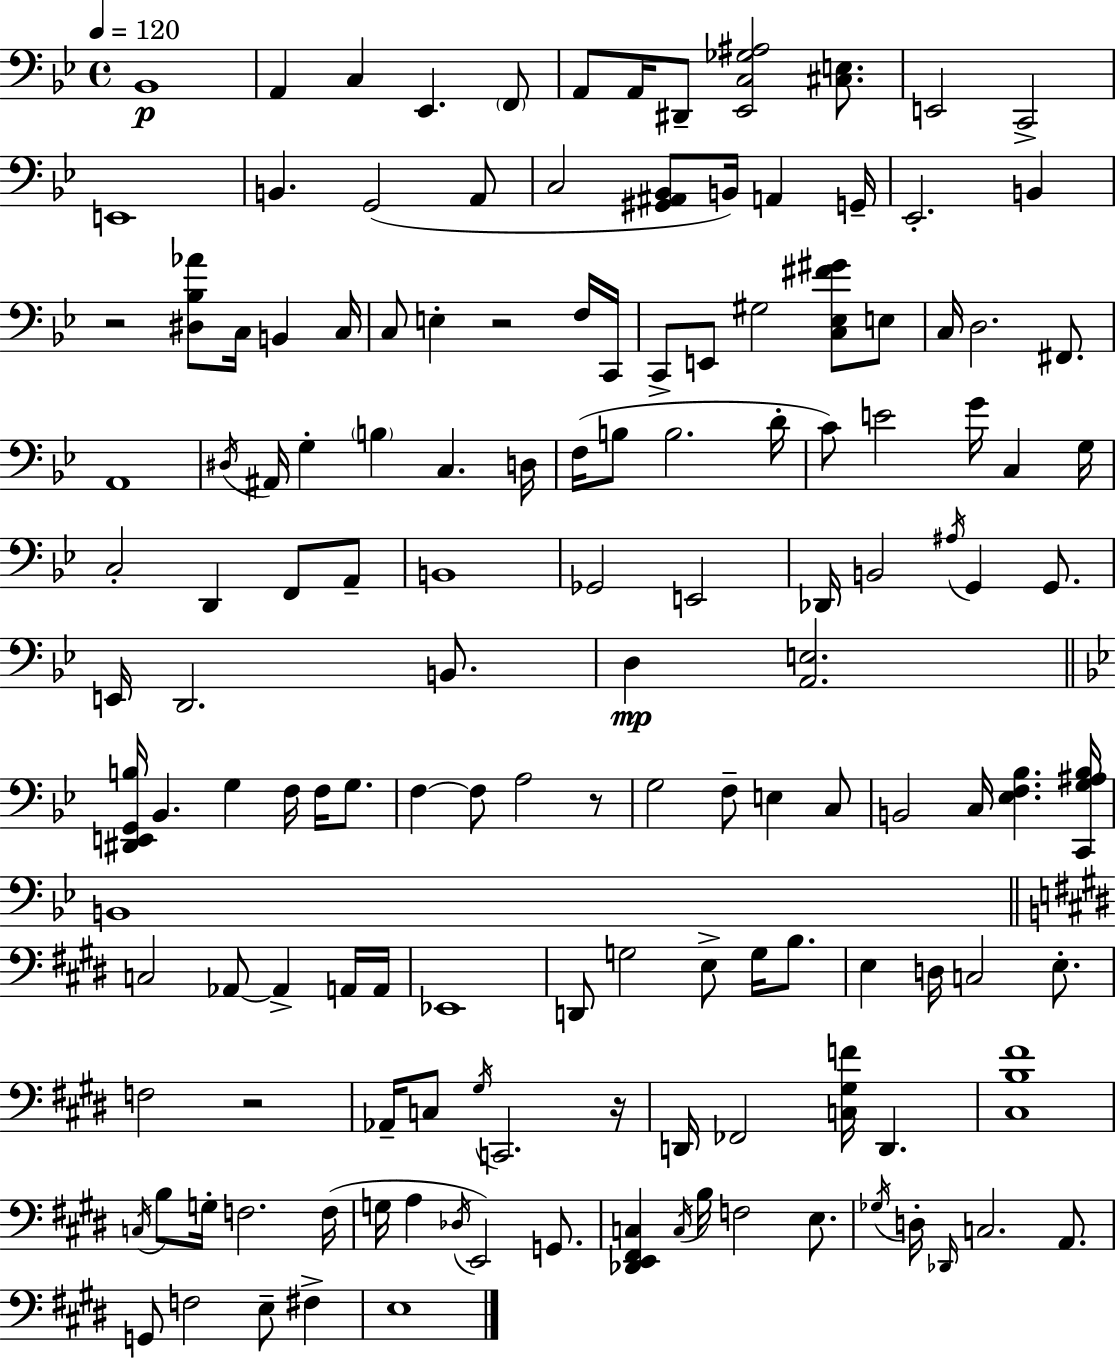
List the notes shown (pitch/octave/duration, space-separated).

Bb2/w A2/q C3/q Eb2/q. F2/e A2/e A2/s D#2/e [Eb2,C3,Gb3,A#3]/h [C#3,E3]/e. E2/h C2/h E2/w B2/q. G2/h A2/e C3/h [G#2,A#2,Bb2]/e B2/s A2/q G2/s Eb2/h. B2/q R/h [D#3,Bb3,Ab4]/e C3/s B2/q C3/s C3/e E3/q R/h F3/s C2/s C2/e E2/e G#3/h [C3,Eb3,F#4,G#4]/e E3/e C3/s D3/h. F#2/e. A2/w {D#3/s} A#2/s G3/q B3/q C3/q. D3/s F3/s B3/e B3/h. D4/s C4/e E4/h G4/s C3/q G3/s C3/h D2/q F2/e A2/e B2/w Gb2/h E2/h Db2/s B2/h {A#3/s} G2/q G2/e. E2/s D2/h. B2/e. D3/q [A2,E3]/h. [D#2,E2,G2,B3]/s Bb2/q. G3/q F3/s F3/s G3/e. F3/q F3/e A3/h R/e G3/h F3/e E3/q C3/e B2/h C3/s [Eb3,F3,Bb3]/q. [C2,G3,A#3,Bb3]/s B2/w C3/h Ab2/e Ab2/q A2/s A2/s Eb2/w D2/e G3/h E3/e G3/s B3/e. E3/q D3/s C3/h E3/e. F3/h R/h Ab2/s C3/e {G#3/s} C2/h. R/s D2/s Fb2/h [C3,G#3,F4]/s D2/q. [C#3,B3,F#4]/w {C3/s} B3/e G3/s F3/h. F3/s G3/s A3/q {Db3/s} E2/h G2/e. [Db2,E2,F#2,C3]/q {C3/s} B3/s F3/h E3/e. {Gb3/s} D3/s {Db2/s} C3/h. A2/e. G2/e F3/h E3/e F#3/q E3/w